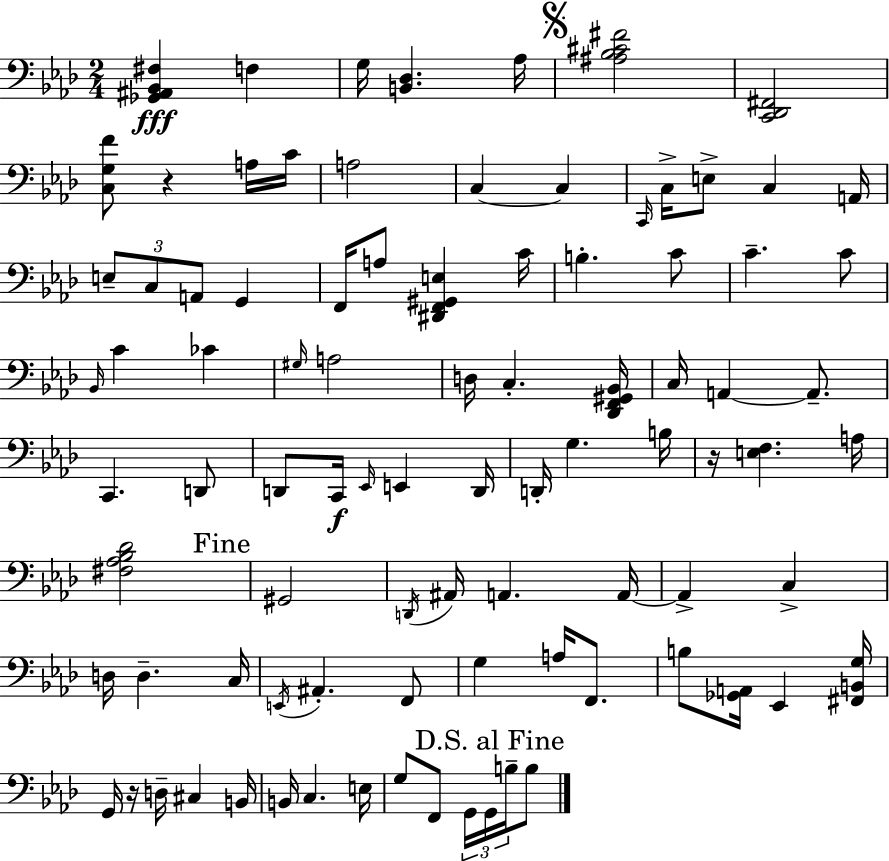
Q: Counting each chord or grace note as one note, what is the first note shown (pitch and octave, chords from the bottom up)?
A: [Gb2,A#2,Bb2,F#3]